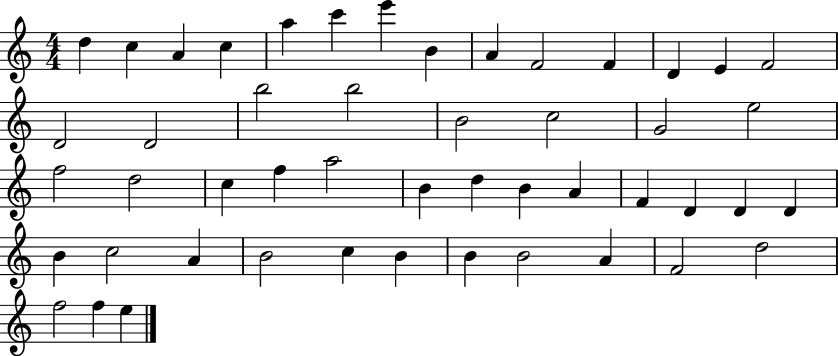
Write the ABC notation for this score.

X:1
T:
M:4/4
L:1/8
K:C
d2 c2 A2 c2 | a2 c'2 e'2 B2 | A2 F4 F2 | D2 E2 F4 |
D4 D4 | b4 b4 | B4 c4 | G4 e4 |
f4 d4 | c2 f2 a4 | B2 d2 B2 A2 | F2 D2 D2 D2 |
B2 c4 A2 | B4 c2 B2 | B2 B4 A2 | F4 d4 |
f4 f2 e2 |]